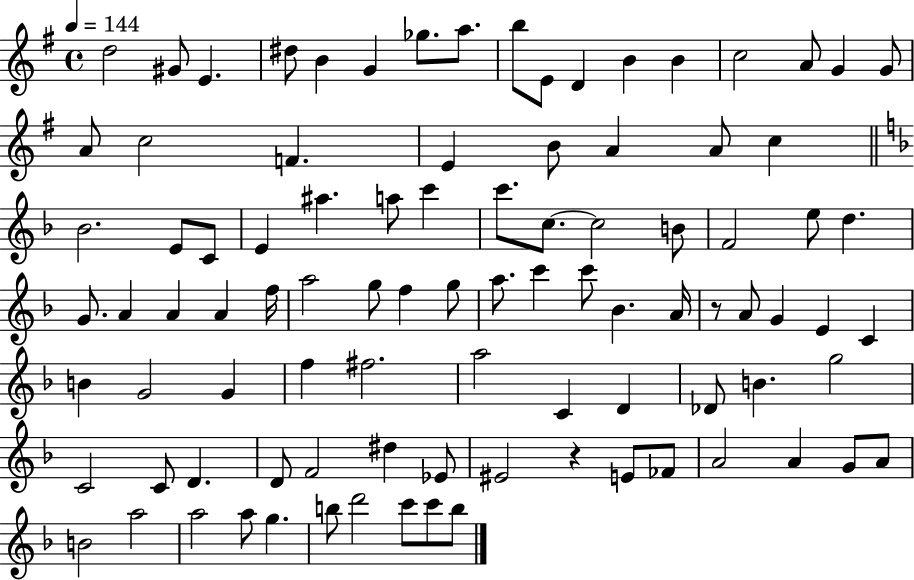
{
  \clef treble
  \time 4/4
  \defaultTimeSignature
  \key g \major
  \tempo 4 = 144
  d''2 gis'8 e'4. | dis''8 b'4 g'4 ges''8. a''8. | b''8 e'8 d'4 b'4 b'4 | c''2 a'8 g'4 g'8 | \break a'8 c''2 f'4. | e'4 b'8 a'4 a'8 c''4 | \bar "||" \break \key f \major bes'2. e'8 c'8 | e'4 ais''4. a''8 c'''4 | c'''8. c''8.~ c''2 b'8 | f'2 e''8 d''4. | \break g'8. a'4 a'4 a'4 f''16 | a''2 g''8 f''4 g''8 | a''8. c'''4 c'''8 bes'4. a'16 | r8 a'8 g'4 e'4 c'4 | \break b'4 g'2 g'4 | f''4 fis''2. | a''2 c'4 d'4 | des'8 b'4. g''2 | \break c'2 c'8 d'4. | d'8 f'2 dis''4 ees'8 | eis'2 r4 e'8 fes'8 | a'2 a'4 g'8 a'8 | \break b'2 a''2 | a''2 a''8 g''4. | b''8 d'''2 c'''8 c'''8 b''8 | \bar "|."
}